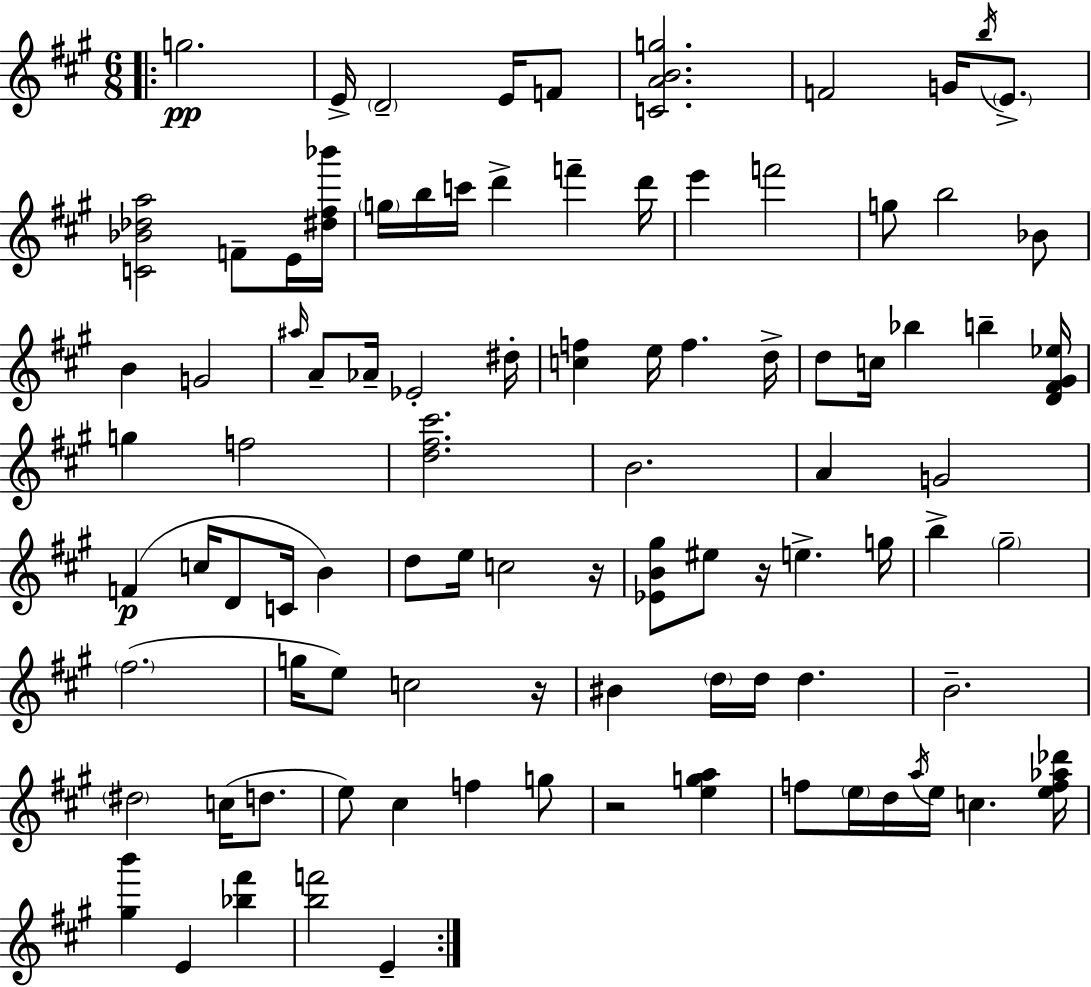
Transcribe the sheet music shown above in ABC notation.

X:1
T:
M:6/8
L:1/8
K:A
|: !pp!=g6 | !accent!E/2 !tenuto!D4 E/2 =F | [=CAB=g]6 | =F4 =G/2 {/b/2} !accent!E3/2 |
[=C_B_da]4 !tenuto!=F E/2 [^d^f_b']/2 | =g/2 b/2 =c'/2 !accent!d'2 !tenuto!=f'2 d'/2 | e'2 =f'4 | =g b4 _B |
B2 =G4 | {^a/2} !tenuto!=A !tenuto!_A/2 ._E4 .^d/2 | [=c=f]2 e/2 =f3 !accent!d/2 | d =c/2 _b2 !tenuto!=b2 [DFG_e]/2 |
=g2 =f4 | [dfc']6 | B6 | A2 =G4 |
(!p!=F2 =c/2 D =C/2 B2) | d e/2 =c4 z/2 | [_EBg] ^e z/2 !accent!=e3 =g/2 | !accent!b2 !tenuto!g4 |
(f6 | =g/2 e) =c4 z/2 | ^B2 d/2 d/2 d3 | !tenuto!B6 |
^d4 (=c/2 =d3/2 | e) c2 =f2 =g | z4 [e=ga]2 | =f e/2 d/2 {/a/2} e/2 =c3 [e=f_a_d']/2 |
[gb']2 E2 [_bf']2 | [b=f']4 !tenuto!E2 :|